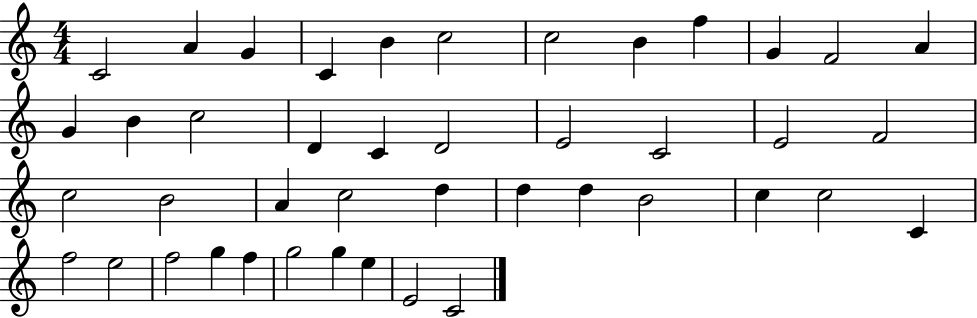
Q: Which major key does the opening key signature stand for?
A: C major